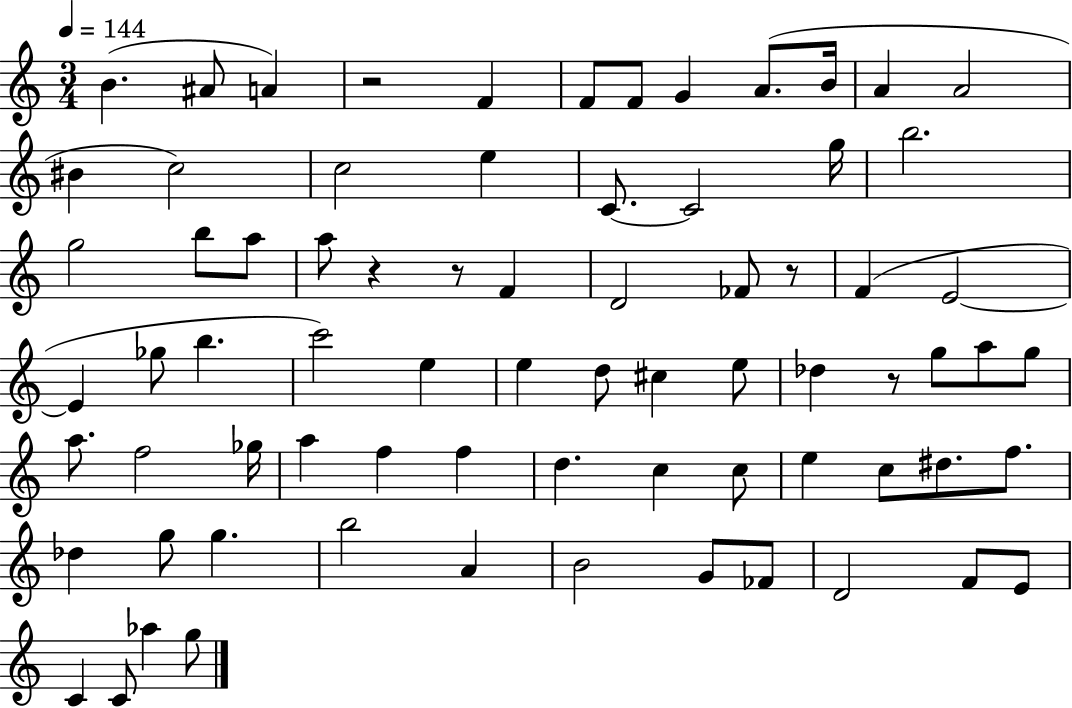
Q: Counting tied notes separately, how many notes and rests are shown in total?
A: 74